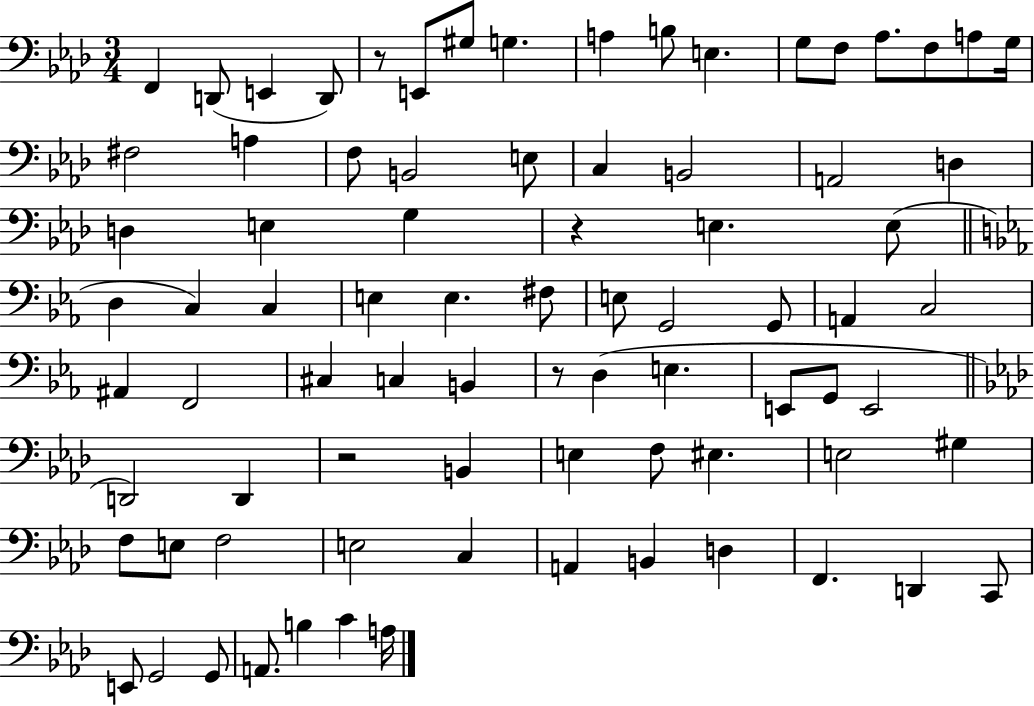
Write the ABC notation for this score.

X:1
T:
M:3/4
L:1/8
K:Ab clef=bass
F,,2 (=D,, =E,,2 =D,,) | z =E,, ^G, =G,3 | =A,2 =B, =E,3 | G, F, A,3/2 F, =A, G,/2 |
^F,4 =A,2 | F, =B,,4 =E, | C,2 =B,,4 | =A,,4 =D,2 |
=D,2 =E,2 G,2 | z2 =E,3 (=E, ||
K:Eb clef=bass
D,2 C,2) C,2 | =E,2 =E,3 ^F, | =E, G,,4 G,, | =A,,2 C,4 |
^A,,2 F,,4 | ^C,2 =C,2 =B,,2 | z (D,2 =E,3 | =E,, G,, =E,,4 ||
K:Ab clef=bass
=D,,4) =D,,2 | z4 =B,,2 | =E,2 F, ^E,3 | =E,4 ^G,2 |
F, =E, F,4 | =E,4 C,2 | =A,,2 =B,,2 =D,2 | F,,3 =D,,2 C,, |
=E,, G,,4 G,, | =A,,3/2 =B,2 C2 =A,/2 |]